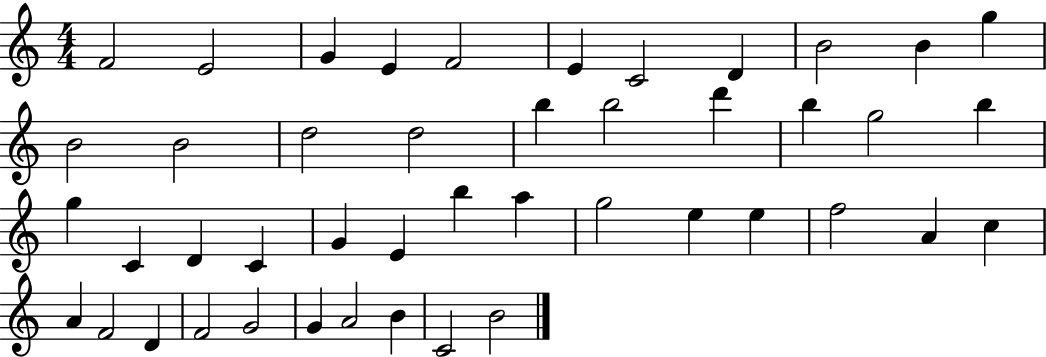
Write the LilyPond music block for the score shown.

{
  \clef treble
  \numericTimeSignature
  \time 4/4
  \key c \major
  f'2 e'2 | g'4 e'4 f'2 | e'4 c'2 d'4 | b'2 b'4 g''4 | \break b'2 b'2 | d''2 d''2 | b''4 b''2 d'''4 | b''4 g''2 b''4 | \break g''4 c'4 d'4 c'4 | g'4 e'4 b''4 a''4 | g''2 e''4 e''4 | f''2 a'4 c''4 | \break a'4 f'2 d'4 | f'2 g'2 | g'4 a'2 b'4 | c'2 b'2 | \break \bar "|."
}